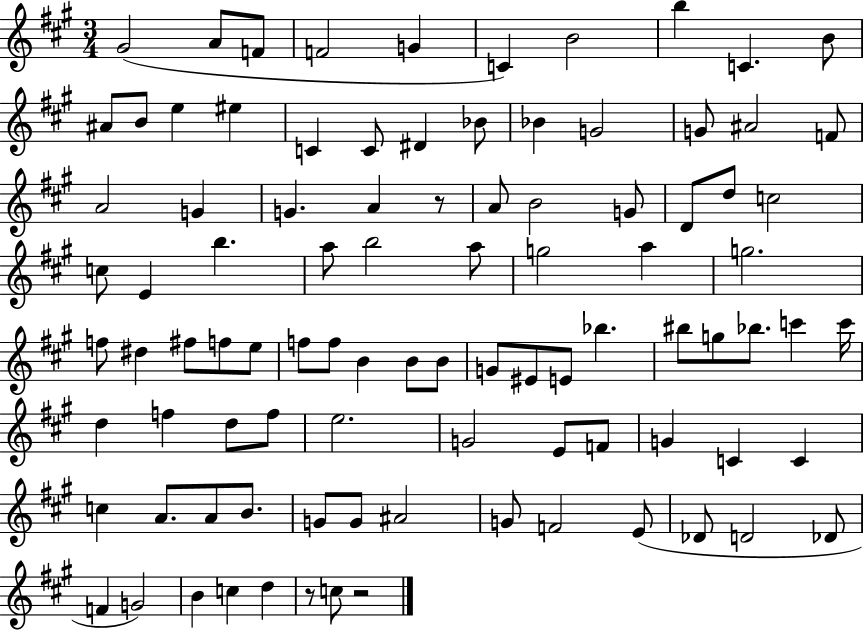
{
  \clef treble
  \numericTimeSignature
  \time 3/4
  \key a \major
  gis'2( a'8 f'8 | f'2 g'4 | c'4) b'2 | b''4 c'4. b'8 | \break ais'8 b'8 e''4 eis''4 | c'4 c'8 dis'4 bes'8 | bes'4 g'2 | g'8 ais'2 f'8 | \break a'2 g'4 | g'4. a'4 r8 | a'8 b'2 g'8 | d'8 d''8 c''2 | \break c''8 e'4 b''4. | a''8 b''2 a''8 | g''2 a''4 | g''2. | \break f''8 dis''4 fis''8 f''8 e''8 | f''8 f''8 b'4 b'8 b'8 | g'8 eis'8 e'8 bes''4. | bis''8 g''8 bes''8. c'''4 c'''16 | \break d''4 f''4 d''8 f''8 | e''2. | g'2 e'8 f'8 | g'4 c'4 c'4 | \break c''4 a'8. a'8 b'8. | g'8 g'8 ais'2 | g'8 f'2 e'8( | des'8 d'2 des'8 | \break f'4 g'2) | b'4 c''4 d''4 | r8 c''8 r2 | \bar "|."
}